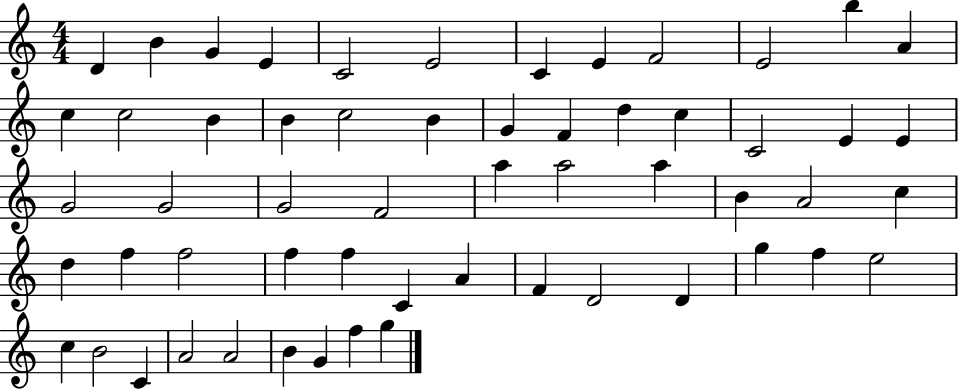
D4/q B4/q G4/q E4/q C4/h E4/h C4/q E4/q F4/h E4/h B5/q A4/q C5/q C5/h B4/q B4/q C5/h B4/q G4/q F4/q D5/q C5/q C4/h E4/q E4/q G4/h G4/h G4/h F4/h A5/q A5/h A5/q B4/q A4/h C5/q D5/q F5/q F5/h F5/q F5/q C4/q A4/q F4/q D4/h D4/q G5/q F5/q E5/h C5/q B4/h C4/q A4/h A4/h B4/q G4/q F5/q G5/q